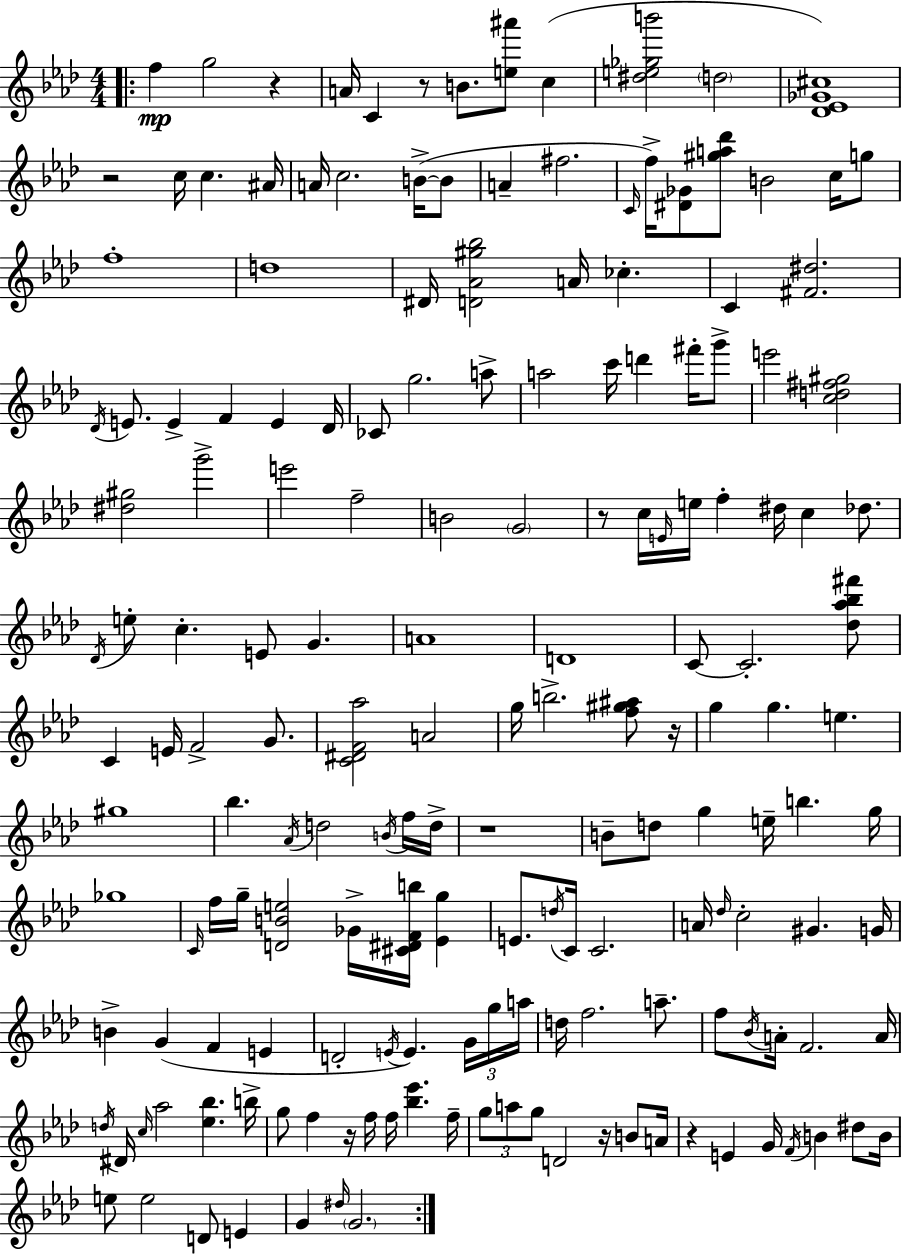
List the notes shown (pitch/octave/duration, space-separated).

F5/q G5/h R/q A4/s C4/q R/e B4/e. [E5,A#6]/e C5/q [D#5,E5,Gb5,B6]/h D5/h [Db4,Eb4,Gb4,C#5]/w R/h C5/s C5/q. A#4/s A4/s C5/h. B4/s B4/e A4/q F#5/h. {C4/s} F5/s [D#4,Gb4]/e [G#5,A5,Db6]/e B4/h C5/s G5/e F5/w D5/w D#4/s [D4,Ab4,G#5,Bb5]/h A4/s Cb5/q. C4/q [F#4,D#5]/h. {Db4/s} E4/e. E4/q F4/q E4/q Db4/s Cb4/e G5/h. A5/e A5/h C6/s D6/q F#6/s G6/e E6/h [C5,D5,F#5,G#5]/h [D#5,G#5]/h G6/h E6/h F5/h B4/h G4/h R/e C5/s {E4/s} E5/s F5/q D#5/s C5/q Db5/e. {Db4/s} E5/e C5/q. E4/e G4/q. A4/w D4/w C4/e C4/h. [Db5,Ab5,Bb5,F#6]/e C4/q E4/s F4/h G4/e. [C4,D#4,F4,Ab5]/h A4/h G5/s B5/h. [F5,G#5,A#5]/e R/s G5/q G5/q. E5/q. G#5/w Bb5/q. {Ab4/s} D5/h {B4/s} F5/s D5/s R/w B4/e D5/e G5/q E5/s B5/q. G5/s Gb5/w {C4/s} F5/s G5/s [D4,B4,E5]/h Gb4/s [C#4,D#4,F4,B5]/s [Eb4,G5]/q E4/e. {D5/s} C4/s C4/h. A4/s {Db5/s} C5/h G#4/q. G4/s B4/q G4/q F4/q E4/q D4/h {E4/s} E4/q. 3(G4/s G5/s A5/s) D5/s F5/h. A5/e. F5/e {Bb4/s} A4/s F4/h. A4/s {D5/s} D#4/s {C5/s} Ab5/h [Eb5,Bb5]/q. B5/s G5/e F5/q R/s F5/s F5/s [Bb5,Eb6]/q. F5/s 3(G5/e A5/e G5/e) D4/h R/s B4/e A4/s R/q E4/q G4/s {F4/s} B4/q D#5/e B4/s E5/e E5/h D4/e E4/q G4/q {D#5/s} G4/h.